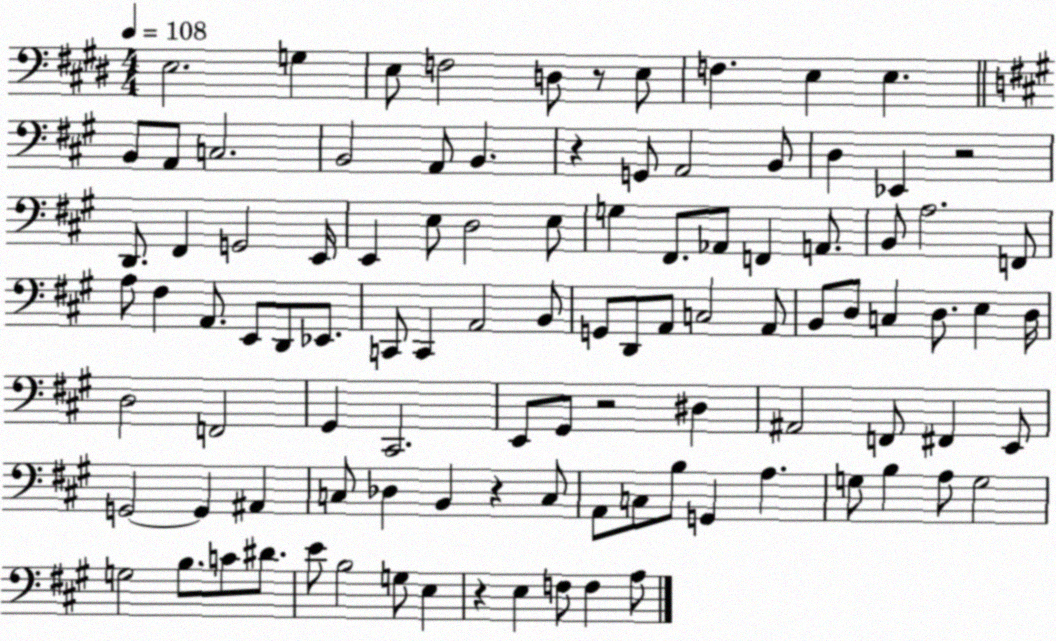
X:1
T:
M:4/4
L:1/8
Q:1/4=108
K:E clef=bass
E,6 =G,2 | E, =F,4 =D, z E, | =F,3 E,2 E,3 ||
K:A clef=bass
B,, A,, =C,6 | B,,4 A,, B,,3 | z2 =G,, A,,4 B,, | D,2 _E,,2 z4 |
D,,3/2 F,,2 =G,,4 E,,/2 | E,,2 E, D,4 E, | =G,2 F,,3/2 _A,, =F,,2 =A,,3/2 | B,, A,6 =F,, |
A, F,2 A,,3/2 E,, D,, _E,,3/2 | =C,, =C,,2 A,,4 B,, | =G,, D,, A,, =C,4 A,, | B,, D, =C,2 D,3/2 E,2 D,/2 |
D,4 =F,,4 | G,,2 C,,6 | E,, G,, z4 ^D,2 | ^A,,4 =F,, ^F,,2 E,, |
=G,,4- =G,,2 ^A,,2 | =C, _D,2 B,,2 z2 =C, | A,, =C, B, =G,,2 A,3 | =G, B,2 A, =G,4 |
=G,4 B,3/2 =C ^D3/2 | E B,4 =G, E,2 | z2 E,2 =F, =F,2 A, |]